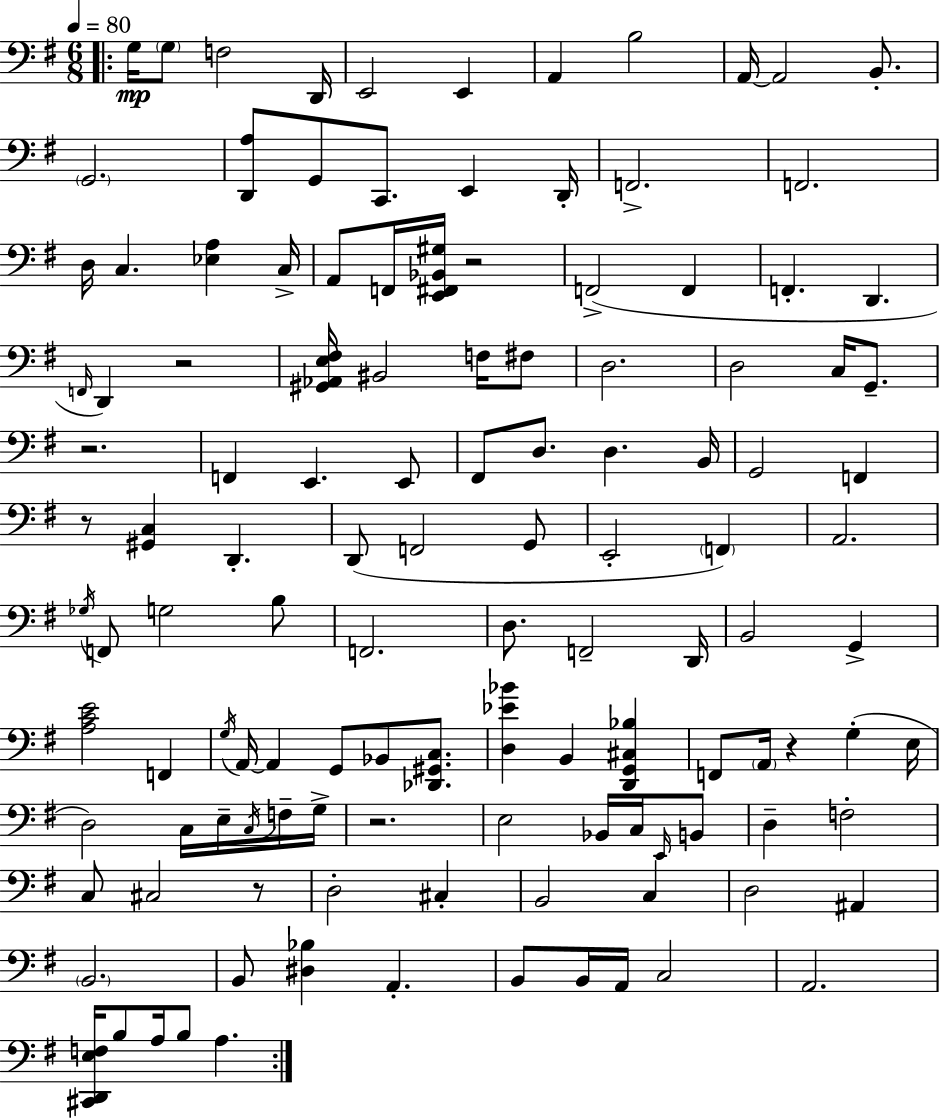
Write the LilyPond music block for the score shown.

{
  \clef bass
  \numericTimeSignature
  \time 6/8
  \key e \minor
  \tempo 4 = 80
  \repeat volta 2 { \bar ".|:" g16\mp \parenthesize g8 f2 d,16 | e,2 e,4 | a,4 b2 | a,16~ a,2 b,8.-. | \break \parenthesize g,2. | <d, a>8 g,8 c,8. e,4 d,16-. | f,2.-> | f,2. | \break d16 c4. <ees a>4 c16-> | a,8 f,16 <e, fis, bes, gis>16 r2 | f,2->( f,4 | f,4.-. d,4. | \break \grace { f,16 } d,4) r2 | <gis, aes, e fis>16 bis,2 f16 fis8 | d2. | d2 c16 g,8.-- | \break r2. | f,4 e,4. e,8 | fis,8 d8. d4. b,16 | g,2 f,4 | \break r8 <gis, c>4 d,4.-. | d,8( f,2 g,8 | e,2-. \parenthesize f,4) | a,2. | \break \acciaccatura { ges16 } f,8 g2 b8 | f,2. | d8. f,2-- d,16 | b,2 g,4-> | \break <a c' e'>2 f,4 | \acciaccatura { g16 } a,16~ a,4 g,8 bes,8 <des, gis, c>8. | <d ees' bes'>4 b,4 <d, g, cis bes>4 | f,8 \parenthesize a,16 r4 g4-.( e16 | \break d2) c16 e16-- \acciaccatura { c16 } f16-- g16-> | r2. | e2 bes,16 c16 \grace { e,16 } b,8 | d4-- f2-. | \break c8 cis2 r8 | d2-. cis4-. | b,2 c4 | d2 ais,4 | \break \parenthesize b,2. | b,8 <dis bes>4 a,4.-. | b,8 b,16 a,16 c2 | a,2. | \break <cis, d, e f>16 b8 a16 b8 a4. | }
}